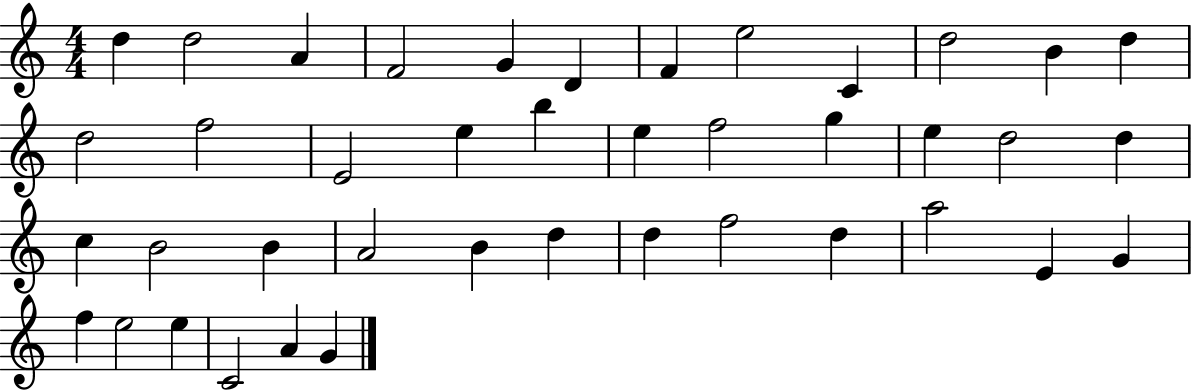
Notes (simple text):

D5/q D5/h A4/q F4/h G4/q D4/q F4/q E5/h C4/q D5/h B4/q D5/q D5/h F5/h E4/h E5/q B5/q E5/q F5/h G5/q E5/q D5/h D5/q C5/q B4/h B4/q A4/h B4/q D5/q D5/q F5/h D5/q A5/h E4/q G4/q F5/q E5/h E5/q C4/h A4/q G4/q